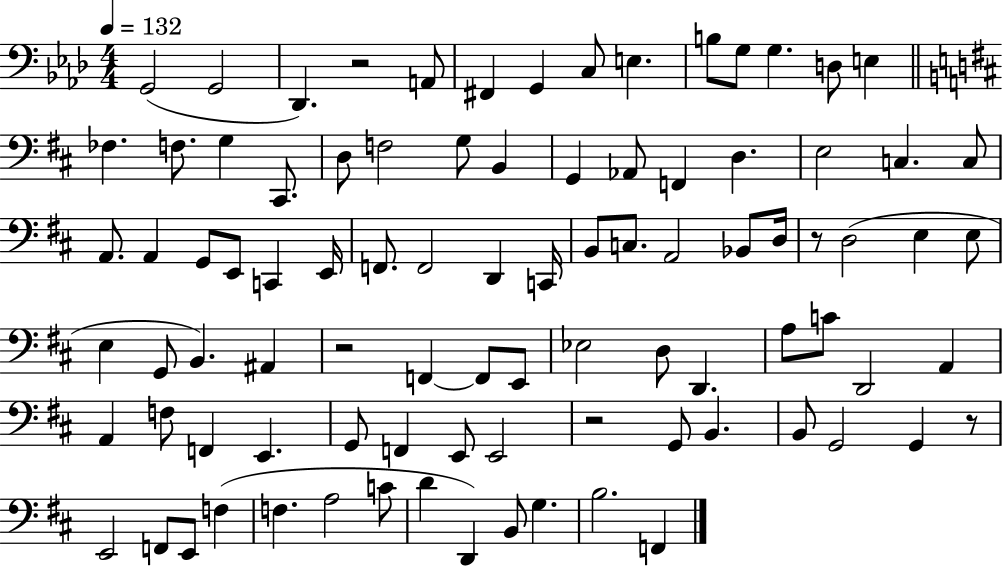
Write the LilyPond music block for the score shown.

{
  \clef bass
  \numericTimeSignature
  \time 4/4
  \key aes \major
  \tempo 4 = 132
  g,2( g,2 | des,4.) r2 a,8 | fis,4 g,4 c8 e4. | b8 g8 g4. d8 e4 | \break \bar "||" \break \key d \major fes4. f8. g4 cis,8. | d8 f2 g8 b,4 | g,4 aes,8 f,4 d4. | e2 c4. c8 | \break a,8. a,4 g,8 e,8 c,4 e,16 | f,8. f,2 d,4 c,16 | b,8 c8. a,2 bes,8 d16 | r8 d2( e4 e8 | \break e4 g,8 b,4.) ais,4 | r2 f,4~ f,8 e,8 | ees2 d8 d,4. | a8 c'8 d,2 a,4 | \break a,4 f8 f,4 e,4. | g,8 f,4 e,8 e,2 | r2 g,8 b,4. | b,8 g,2 g,4 r8 | \break e,2 f,8 e,8 f4( | f4. a2 c'8 | d'4 d,4) b,8 g4. | b2. f,4 | \break \bar "|."
}